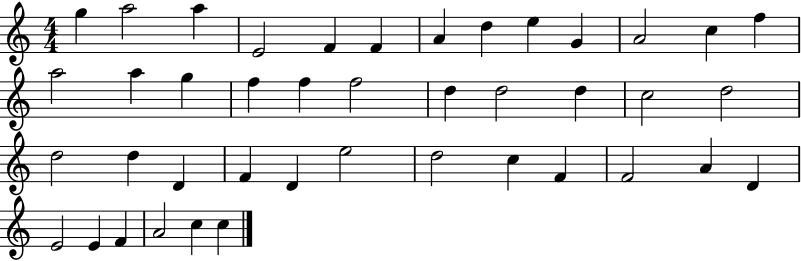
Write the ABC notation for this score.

X:1
T:
M:4/4
L:1/8
K:C
g2 a4 a2 | E4 F2 F2 | A2 d2 e2 G2 | A4 c2 f2 |
a4 a2 g2 | f2 f2 f4 | d2 d4 d2 | c4 d4 |
d4 d2 D2 | F2 D2 e4 | d4 c2 F2 | F4 A2 D2 |
E4 E2 F2 | A4 c2 c2 |]